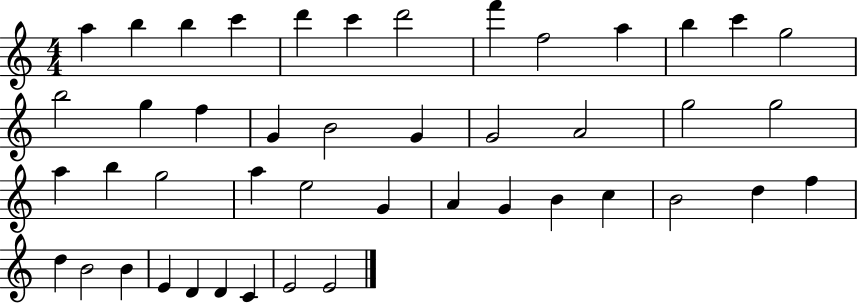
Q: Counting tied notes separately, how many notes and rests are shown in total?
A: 45